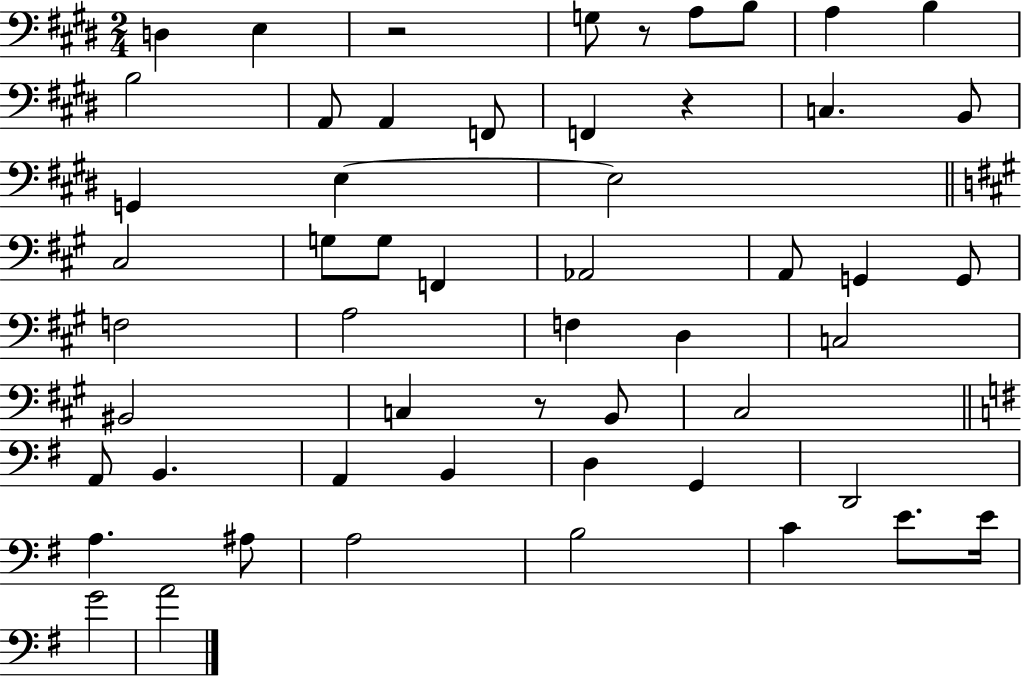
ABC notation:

X:1
T:
M:2/4
L:1/8
K:E clef=bass
=D,2 E,2 | z4 | =G, z A, B, | A,2 B,2 |
B,4 | A,, A,,2 =F,, | =F,,2 z2 | =C,3 B,, |
=G,,2 E,2- | E,4 ||
K:A clef=bass
C,4 | =G, =G, =F,,2 | _A,,4 | A,, =G,,2 =G,, |
=F,4 | A,4 | =F,2 D,2 | =C,4 |
^B,,4 | =C,2 z B,, | C,4 ||
K:Em clef=bass
A,, B,,3 | A,,2 B,,2 | D,2 G,,2 | D,,4 |
A,3 ^A, | A,4 | B,4 | C2 E3/2 E/2 |
G4 | A4 |]